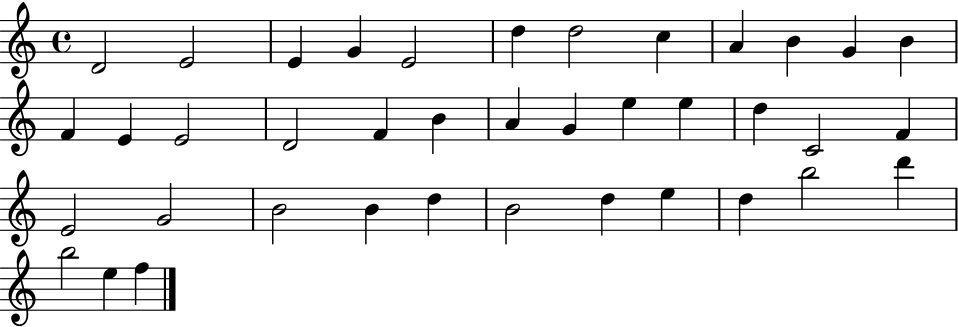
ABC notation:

X:1
T:
M:C
L:1/8
K:C
D4 E4 | E2 G2 E4 | d2 d4 c2 | A2 B2 G2 B2 |
F2 E2 E4 | D4 F2 B2 | A2 G2 e2 e2 | d2 C4 F2 |
E4 G4 | B4 B2 d2 | B4 d2 e2 | d2 b4 d'2 |
b4 e2 f2 |]